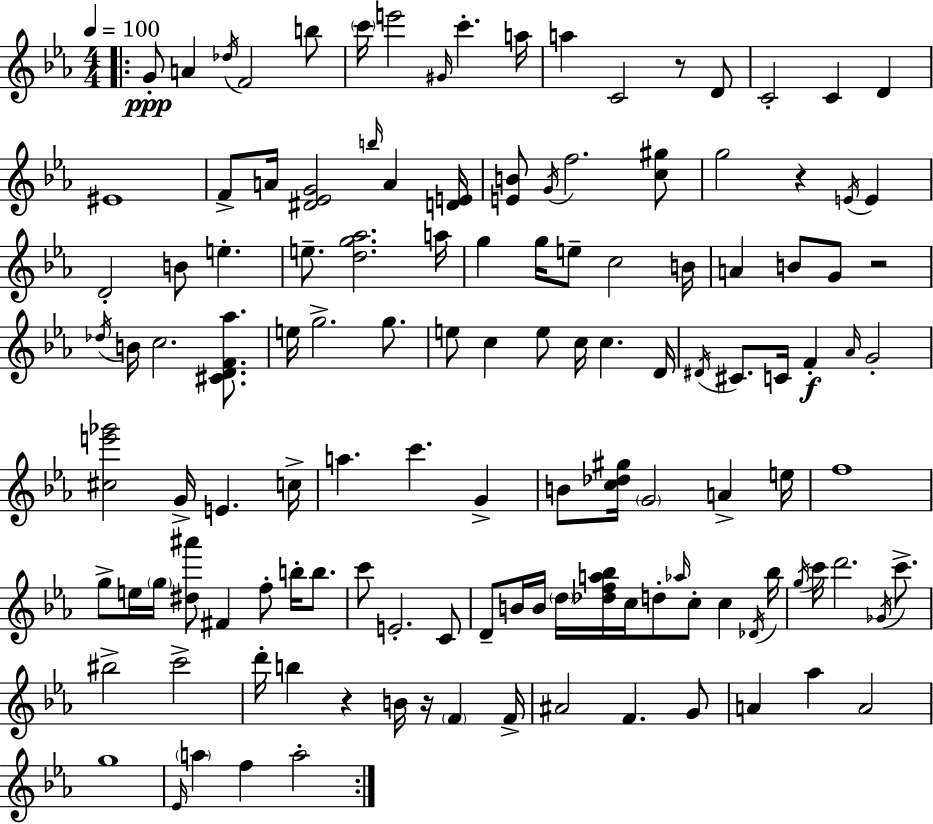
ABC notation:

X:1
T:
M:4/4
L:1/8
Q:1/4=100
K:Cm
|: !ppp!.G =A2 {/_d/2} F4 =b | c'/2 =e'4 {^G/2} .c'3 =a/2 | =a2 C4 z D | .C4 C2 D2 |
^E8 | !accent!F =A/2 [^DEG]4 {=b/2} =A2 [=D=E]/2 | [=E=B] {/G/2} f6 [c^g] | g4 z2 {/=E/2} =E2 |
.D4 =B .=e3 | !tenuto!=e3/2 [dga]6 =a/2 | g2 g/2 !tenuto!=e c4 =B/2 | =A2 =B G z4 |
{/_d/2} =B/2 c6 [^C=DFa]3/2 | =e/2 !accent!g6 g3/2 | =e c2 =e c/2 c3 D/2 | {/^D/2} ^C3/2 =C/2 !f!.F2 {A/2} .G4 |
[^c=e'_g']4 !accent!=G/2 =E3 !accent!=c/2 | =a3 c'3 !accent!G2 | =B [c_d^g]/2 =G4 !accent!=A2 =e/2 | f8 |
!accent!g =e/2 g/2 [^d^a'] ^F2 .=f .=b/2 =b3/2 | c' .=E6 C | !tenuto!D =B/2 =B/2 d/2 [_df=a_b]/2 c/2 .=d {_a/2} .c c2 {/_D/2} _b/2 | {/g/2} c'/2 d'6 {/_G/2} !accent!c'3/2 |
!accent!^b4 !accent!c'4 | .d'/2 =b2 z2 =B/2 z/2 F2 !accent!F/2 | ^A4 F3 G | =A2 _a2 =A4 |
g8 | {E/2} =a2 f2 .=a4 :|